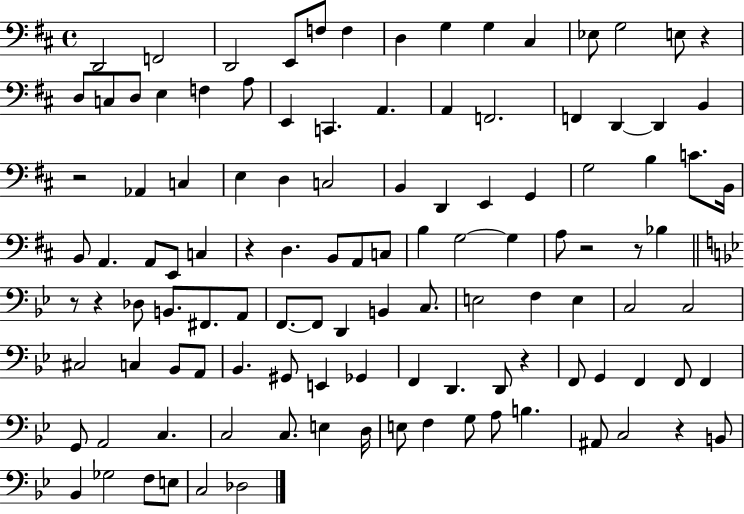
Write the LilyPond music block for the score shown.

{
  \clef bass
  \time 4/4
  \defaultTimeSignature
  \key d \major
  d,2 f,2 | d,2 e,8 f8 f4 | d4 g4 g4 cis4 | ees8 g2 e8 r4 | \break d8 c8 d8 e4 f4 a8 | e,4 c,4. a,4. | a,4 f,2. | f,4 d,4~ d,4 b,4 | \break r2 aes,4 c4 | e4 d4 c2 | b,4 d,4 e,4 g,4 | g2 b4 c'8. b,16 | \break b,8 a,4. a,8 e,8 c4 | r4 d4. b,8 a,8 c8 | b4 g2~ g4 | a8 r2 r8 bes4 | \break \bar "||" \break \key bes \major r8 r4 des8 b,8. fis,8. a,8 | f,8.~ f,8 d,4 b,4 c8. | e2 f4 e4 | c2 c2 | \break cis2 c4 bes,8 a,8 | bes,4. gis,8 e,4 ges,4 | f,4 d,4. d,8 r4 | f,8 g,4 f,4 f,8 f,4 | \break g,8 a,2 c4. | c2 c8. e4 d16 | e8 f4 g8 a8 b4. | ais,8 c2 r4 b,8 | \break bes,4 ges2 f8 e8 | c2 des2 | \bar "|."
}